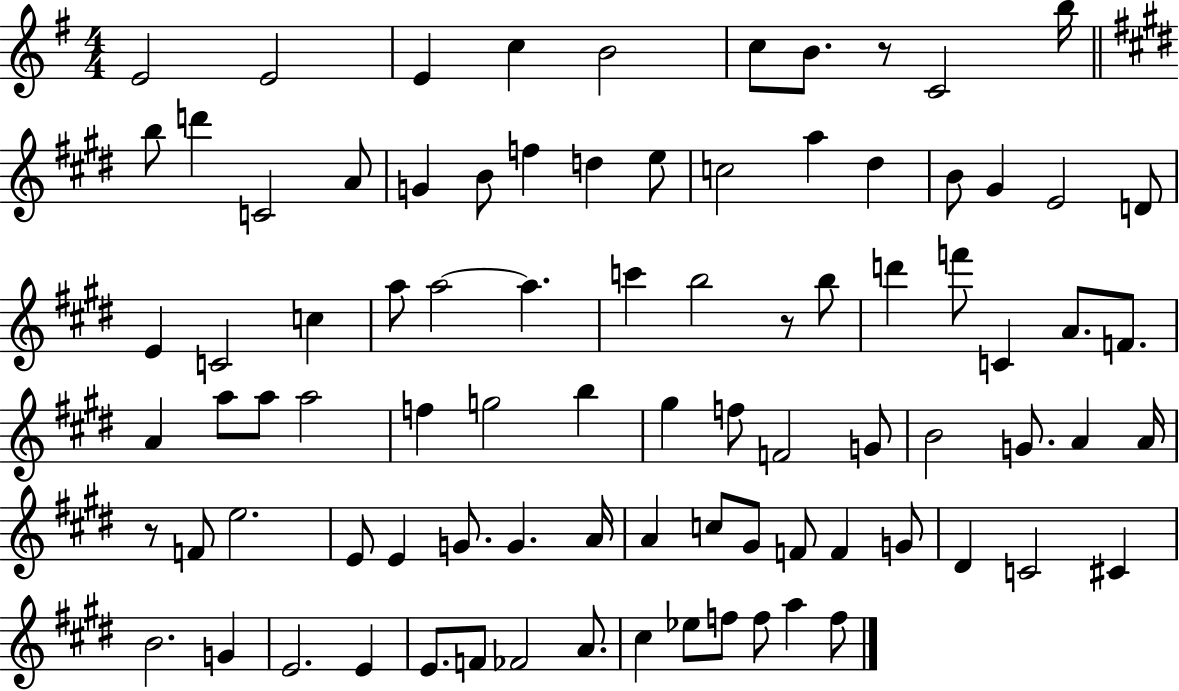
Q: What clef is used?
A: treble